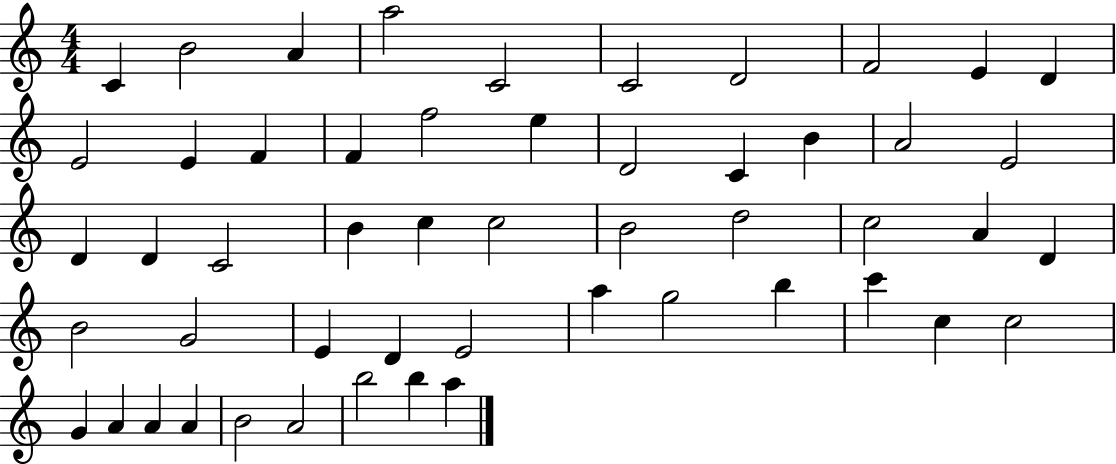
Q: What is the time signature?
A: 4/4